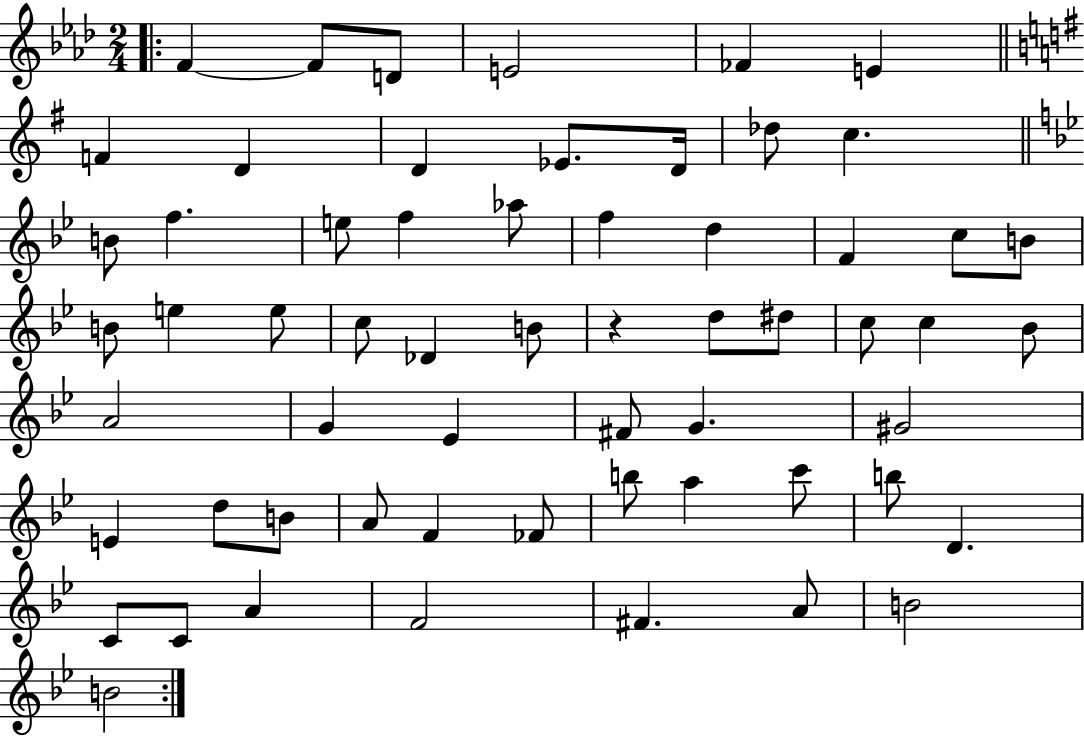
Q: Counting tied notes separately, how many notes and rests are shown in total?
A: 60